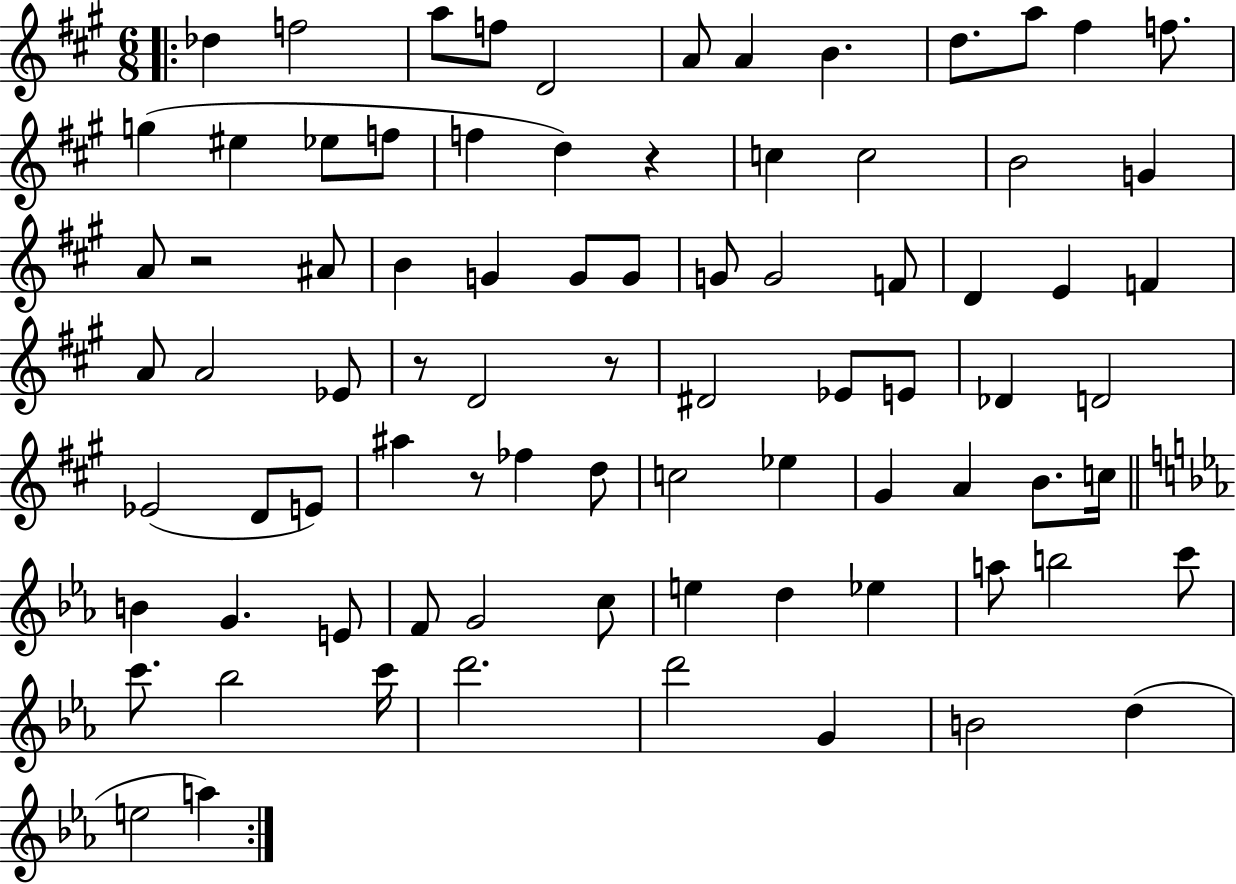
Db5/q F5/h A5/e F5/e D4/h A4/e A4/q B4/q. D5/e. A5/e F#5/q F5/e. G5/q E#5/q Eb5/e F5/e F5/q D5/q R/q C5/q C5/h B4/h G4/q A4/e R/h A#4/e B4/q G4/q G4/e G4/e G4/e G4/h F4/e D4/q E4/q F4/q A4/e A4/h Eb4/e R/e D4/h R/e D#4/h Eb4/e E4/e Db4/q D4/h Eb4/h D4/e E4/e A#5/q R/e Fb5/q D5/e C5/h Eb5/q G#4/q A4/q B4/e. C5/s B4/q G4/q. E4/e F4/e G4/h C5/e E5/q D5/q Eb5/q A5/e B5/h C6/e C6/e. Bb5/h C6/s D6/h. D6/h G4/q B4/h D5/q E5/h A5/q